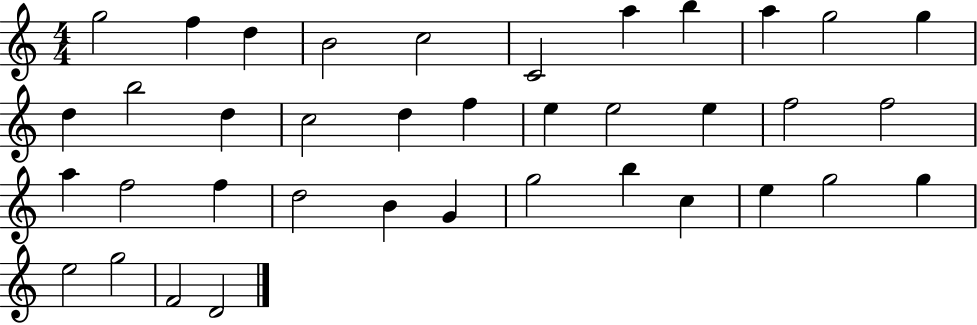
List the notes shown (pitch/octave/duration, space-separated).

G5/h F5/q D5/q B4/h C5/h C4/h A5/q B5/q A5/q G5/h G5/q D5/q B5/h D5/q C5/h D5/q F5/q E5/q E5/h E5/q F5/h F5/h A5/q F5/h F5/q D5/h B4/q G4/q G5/h B5/q C5/q E5/q G5/h G5/q E5/h G5/h F4/h D4/h